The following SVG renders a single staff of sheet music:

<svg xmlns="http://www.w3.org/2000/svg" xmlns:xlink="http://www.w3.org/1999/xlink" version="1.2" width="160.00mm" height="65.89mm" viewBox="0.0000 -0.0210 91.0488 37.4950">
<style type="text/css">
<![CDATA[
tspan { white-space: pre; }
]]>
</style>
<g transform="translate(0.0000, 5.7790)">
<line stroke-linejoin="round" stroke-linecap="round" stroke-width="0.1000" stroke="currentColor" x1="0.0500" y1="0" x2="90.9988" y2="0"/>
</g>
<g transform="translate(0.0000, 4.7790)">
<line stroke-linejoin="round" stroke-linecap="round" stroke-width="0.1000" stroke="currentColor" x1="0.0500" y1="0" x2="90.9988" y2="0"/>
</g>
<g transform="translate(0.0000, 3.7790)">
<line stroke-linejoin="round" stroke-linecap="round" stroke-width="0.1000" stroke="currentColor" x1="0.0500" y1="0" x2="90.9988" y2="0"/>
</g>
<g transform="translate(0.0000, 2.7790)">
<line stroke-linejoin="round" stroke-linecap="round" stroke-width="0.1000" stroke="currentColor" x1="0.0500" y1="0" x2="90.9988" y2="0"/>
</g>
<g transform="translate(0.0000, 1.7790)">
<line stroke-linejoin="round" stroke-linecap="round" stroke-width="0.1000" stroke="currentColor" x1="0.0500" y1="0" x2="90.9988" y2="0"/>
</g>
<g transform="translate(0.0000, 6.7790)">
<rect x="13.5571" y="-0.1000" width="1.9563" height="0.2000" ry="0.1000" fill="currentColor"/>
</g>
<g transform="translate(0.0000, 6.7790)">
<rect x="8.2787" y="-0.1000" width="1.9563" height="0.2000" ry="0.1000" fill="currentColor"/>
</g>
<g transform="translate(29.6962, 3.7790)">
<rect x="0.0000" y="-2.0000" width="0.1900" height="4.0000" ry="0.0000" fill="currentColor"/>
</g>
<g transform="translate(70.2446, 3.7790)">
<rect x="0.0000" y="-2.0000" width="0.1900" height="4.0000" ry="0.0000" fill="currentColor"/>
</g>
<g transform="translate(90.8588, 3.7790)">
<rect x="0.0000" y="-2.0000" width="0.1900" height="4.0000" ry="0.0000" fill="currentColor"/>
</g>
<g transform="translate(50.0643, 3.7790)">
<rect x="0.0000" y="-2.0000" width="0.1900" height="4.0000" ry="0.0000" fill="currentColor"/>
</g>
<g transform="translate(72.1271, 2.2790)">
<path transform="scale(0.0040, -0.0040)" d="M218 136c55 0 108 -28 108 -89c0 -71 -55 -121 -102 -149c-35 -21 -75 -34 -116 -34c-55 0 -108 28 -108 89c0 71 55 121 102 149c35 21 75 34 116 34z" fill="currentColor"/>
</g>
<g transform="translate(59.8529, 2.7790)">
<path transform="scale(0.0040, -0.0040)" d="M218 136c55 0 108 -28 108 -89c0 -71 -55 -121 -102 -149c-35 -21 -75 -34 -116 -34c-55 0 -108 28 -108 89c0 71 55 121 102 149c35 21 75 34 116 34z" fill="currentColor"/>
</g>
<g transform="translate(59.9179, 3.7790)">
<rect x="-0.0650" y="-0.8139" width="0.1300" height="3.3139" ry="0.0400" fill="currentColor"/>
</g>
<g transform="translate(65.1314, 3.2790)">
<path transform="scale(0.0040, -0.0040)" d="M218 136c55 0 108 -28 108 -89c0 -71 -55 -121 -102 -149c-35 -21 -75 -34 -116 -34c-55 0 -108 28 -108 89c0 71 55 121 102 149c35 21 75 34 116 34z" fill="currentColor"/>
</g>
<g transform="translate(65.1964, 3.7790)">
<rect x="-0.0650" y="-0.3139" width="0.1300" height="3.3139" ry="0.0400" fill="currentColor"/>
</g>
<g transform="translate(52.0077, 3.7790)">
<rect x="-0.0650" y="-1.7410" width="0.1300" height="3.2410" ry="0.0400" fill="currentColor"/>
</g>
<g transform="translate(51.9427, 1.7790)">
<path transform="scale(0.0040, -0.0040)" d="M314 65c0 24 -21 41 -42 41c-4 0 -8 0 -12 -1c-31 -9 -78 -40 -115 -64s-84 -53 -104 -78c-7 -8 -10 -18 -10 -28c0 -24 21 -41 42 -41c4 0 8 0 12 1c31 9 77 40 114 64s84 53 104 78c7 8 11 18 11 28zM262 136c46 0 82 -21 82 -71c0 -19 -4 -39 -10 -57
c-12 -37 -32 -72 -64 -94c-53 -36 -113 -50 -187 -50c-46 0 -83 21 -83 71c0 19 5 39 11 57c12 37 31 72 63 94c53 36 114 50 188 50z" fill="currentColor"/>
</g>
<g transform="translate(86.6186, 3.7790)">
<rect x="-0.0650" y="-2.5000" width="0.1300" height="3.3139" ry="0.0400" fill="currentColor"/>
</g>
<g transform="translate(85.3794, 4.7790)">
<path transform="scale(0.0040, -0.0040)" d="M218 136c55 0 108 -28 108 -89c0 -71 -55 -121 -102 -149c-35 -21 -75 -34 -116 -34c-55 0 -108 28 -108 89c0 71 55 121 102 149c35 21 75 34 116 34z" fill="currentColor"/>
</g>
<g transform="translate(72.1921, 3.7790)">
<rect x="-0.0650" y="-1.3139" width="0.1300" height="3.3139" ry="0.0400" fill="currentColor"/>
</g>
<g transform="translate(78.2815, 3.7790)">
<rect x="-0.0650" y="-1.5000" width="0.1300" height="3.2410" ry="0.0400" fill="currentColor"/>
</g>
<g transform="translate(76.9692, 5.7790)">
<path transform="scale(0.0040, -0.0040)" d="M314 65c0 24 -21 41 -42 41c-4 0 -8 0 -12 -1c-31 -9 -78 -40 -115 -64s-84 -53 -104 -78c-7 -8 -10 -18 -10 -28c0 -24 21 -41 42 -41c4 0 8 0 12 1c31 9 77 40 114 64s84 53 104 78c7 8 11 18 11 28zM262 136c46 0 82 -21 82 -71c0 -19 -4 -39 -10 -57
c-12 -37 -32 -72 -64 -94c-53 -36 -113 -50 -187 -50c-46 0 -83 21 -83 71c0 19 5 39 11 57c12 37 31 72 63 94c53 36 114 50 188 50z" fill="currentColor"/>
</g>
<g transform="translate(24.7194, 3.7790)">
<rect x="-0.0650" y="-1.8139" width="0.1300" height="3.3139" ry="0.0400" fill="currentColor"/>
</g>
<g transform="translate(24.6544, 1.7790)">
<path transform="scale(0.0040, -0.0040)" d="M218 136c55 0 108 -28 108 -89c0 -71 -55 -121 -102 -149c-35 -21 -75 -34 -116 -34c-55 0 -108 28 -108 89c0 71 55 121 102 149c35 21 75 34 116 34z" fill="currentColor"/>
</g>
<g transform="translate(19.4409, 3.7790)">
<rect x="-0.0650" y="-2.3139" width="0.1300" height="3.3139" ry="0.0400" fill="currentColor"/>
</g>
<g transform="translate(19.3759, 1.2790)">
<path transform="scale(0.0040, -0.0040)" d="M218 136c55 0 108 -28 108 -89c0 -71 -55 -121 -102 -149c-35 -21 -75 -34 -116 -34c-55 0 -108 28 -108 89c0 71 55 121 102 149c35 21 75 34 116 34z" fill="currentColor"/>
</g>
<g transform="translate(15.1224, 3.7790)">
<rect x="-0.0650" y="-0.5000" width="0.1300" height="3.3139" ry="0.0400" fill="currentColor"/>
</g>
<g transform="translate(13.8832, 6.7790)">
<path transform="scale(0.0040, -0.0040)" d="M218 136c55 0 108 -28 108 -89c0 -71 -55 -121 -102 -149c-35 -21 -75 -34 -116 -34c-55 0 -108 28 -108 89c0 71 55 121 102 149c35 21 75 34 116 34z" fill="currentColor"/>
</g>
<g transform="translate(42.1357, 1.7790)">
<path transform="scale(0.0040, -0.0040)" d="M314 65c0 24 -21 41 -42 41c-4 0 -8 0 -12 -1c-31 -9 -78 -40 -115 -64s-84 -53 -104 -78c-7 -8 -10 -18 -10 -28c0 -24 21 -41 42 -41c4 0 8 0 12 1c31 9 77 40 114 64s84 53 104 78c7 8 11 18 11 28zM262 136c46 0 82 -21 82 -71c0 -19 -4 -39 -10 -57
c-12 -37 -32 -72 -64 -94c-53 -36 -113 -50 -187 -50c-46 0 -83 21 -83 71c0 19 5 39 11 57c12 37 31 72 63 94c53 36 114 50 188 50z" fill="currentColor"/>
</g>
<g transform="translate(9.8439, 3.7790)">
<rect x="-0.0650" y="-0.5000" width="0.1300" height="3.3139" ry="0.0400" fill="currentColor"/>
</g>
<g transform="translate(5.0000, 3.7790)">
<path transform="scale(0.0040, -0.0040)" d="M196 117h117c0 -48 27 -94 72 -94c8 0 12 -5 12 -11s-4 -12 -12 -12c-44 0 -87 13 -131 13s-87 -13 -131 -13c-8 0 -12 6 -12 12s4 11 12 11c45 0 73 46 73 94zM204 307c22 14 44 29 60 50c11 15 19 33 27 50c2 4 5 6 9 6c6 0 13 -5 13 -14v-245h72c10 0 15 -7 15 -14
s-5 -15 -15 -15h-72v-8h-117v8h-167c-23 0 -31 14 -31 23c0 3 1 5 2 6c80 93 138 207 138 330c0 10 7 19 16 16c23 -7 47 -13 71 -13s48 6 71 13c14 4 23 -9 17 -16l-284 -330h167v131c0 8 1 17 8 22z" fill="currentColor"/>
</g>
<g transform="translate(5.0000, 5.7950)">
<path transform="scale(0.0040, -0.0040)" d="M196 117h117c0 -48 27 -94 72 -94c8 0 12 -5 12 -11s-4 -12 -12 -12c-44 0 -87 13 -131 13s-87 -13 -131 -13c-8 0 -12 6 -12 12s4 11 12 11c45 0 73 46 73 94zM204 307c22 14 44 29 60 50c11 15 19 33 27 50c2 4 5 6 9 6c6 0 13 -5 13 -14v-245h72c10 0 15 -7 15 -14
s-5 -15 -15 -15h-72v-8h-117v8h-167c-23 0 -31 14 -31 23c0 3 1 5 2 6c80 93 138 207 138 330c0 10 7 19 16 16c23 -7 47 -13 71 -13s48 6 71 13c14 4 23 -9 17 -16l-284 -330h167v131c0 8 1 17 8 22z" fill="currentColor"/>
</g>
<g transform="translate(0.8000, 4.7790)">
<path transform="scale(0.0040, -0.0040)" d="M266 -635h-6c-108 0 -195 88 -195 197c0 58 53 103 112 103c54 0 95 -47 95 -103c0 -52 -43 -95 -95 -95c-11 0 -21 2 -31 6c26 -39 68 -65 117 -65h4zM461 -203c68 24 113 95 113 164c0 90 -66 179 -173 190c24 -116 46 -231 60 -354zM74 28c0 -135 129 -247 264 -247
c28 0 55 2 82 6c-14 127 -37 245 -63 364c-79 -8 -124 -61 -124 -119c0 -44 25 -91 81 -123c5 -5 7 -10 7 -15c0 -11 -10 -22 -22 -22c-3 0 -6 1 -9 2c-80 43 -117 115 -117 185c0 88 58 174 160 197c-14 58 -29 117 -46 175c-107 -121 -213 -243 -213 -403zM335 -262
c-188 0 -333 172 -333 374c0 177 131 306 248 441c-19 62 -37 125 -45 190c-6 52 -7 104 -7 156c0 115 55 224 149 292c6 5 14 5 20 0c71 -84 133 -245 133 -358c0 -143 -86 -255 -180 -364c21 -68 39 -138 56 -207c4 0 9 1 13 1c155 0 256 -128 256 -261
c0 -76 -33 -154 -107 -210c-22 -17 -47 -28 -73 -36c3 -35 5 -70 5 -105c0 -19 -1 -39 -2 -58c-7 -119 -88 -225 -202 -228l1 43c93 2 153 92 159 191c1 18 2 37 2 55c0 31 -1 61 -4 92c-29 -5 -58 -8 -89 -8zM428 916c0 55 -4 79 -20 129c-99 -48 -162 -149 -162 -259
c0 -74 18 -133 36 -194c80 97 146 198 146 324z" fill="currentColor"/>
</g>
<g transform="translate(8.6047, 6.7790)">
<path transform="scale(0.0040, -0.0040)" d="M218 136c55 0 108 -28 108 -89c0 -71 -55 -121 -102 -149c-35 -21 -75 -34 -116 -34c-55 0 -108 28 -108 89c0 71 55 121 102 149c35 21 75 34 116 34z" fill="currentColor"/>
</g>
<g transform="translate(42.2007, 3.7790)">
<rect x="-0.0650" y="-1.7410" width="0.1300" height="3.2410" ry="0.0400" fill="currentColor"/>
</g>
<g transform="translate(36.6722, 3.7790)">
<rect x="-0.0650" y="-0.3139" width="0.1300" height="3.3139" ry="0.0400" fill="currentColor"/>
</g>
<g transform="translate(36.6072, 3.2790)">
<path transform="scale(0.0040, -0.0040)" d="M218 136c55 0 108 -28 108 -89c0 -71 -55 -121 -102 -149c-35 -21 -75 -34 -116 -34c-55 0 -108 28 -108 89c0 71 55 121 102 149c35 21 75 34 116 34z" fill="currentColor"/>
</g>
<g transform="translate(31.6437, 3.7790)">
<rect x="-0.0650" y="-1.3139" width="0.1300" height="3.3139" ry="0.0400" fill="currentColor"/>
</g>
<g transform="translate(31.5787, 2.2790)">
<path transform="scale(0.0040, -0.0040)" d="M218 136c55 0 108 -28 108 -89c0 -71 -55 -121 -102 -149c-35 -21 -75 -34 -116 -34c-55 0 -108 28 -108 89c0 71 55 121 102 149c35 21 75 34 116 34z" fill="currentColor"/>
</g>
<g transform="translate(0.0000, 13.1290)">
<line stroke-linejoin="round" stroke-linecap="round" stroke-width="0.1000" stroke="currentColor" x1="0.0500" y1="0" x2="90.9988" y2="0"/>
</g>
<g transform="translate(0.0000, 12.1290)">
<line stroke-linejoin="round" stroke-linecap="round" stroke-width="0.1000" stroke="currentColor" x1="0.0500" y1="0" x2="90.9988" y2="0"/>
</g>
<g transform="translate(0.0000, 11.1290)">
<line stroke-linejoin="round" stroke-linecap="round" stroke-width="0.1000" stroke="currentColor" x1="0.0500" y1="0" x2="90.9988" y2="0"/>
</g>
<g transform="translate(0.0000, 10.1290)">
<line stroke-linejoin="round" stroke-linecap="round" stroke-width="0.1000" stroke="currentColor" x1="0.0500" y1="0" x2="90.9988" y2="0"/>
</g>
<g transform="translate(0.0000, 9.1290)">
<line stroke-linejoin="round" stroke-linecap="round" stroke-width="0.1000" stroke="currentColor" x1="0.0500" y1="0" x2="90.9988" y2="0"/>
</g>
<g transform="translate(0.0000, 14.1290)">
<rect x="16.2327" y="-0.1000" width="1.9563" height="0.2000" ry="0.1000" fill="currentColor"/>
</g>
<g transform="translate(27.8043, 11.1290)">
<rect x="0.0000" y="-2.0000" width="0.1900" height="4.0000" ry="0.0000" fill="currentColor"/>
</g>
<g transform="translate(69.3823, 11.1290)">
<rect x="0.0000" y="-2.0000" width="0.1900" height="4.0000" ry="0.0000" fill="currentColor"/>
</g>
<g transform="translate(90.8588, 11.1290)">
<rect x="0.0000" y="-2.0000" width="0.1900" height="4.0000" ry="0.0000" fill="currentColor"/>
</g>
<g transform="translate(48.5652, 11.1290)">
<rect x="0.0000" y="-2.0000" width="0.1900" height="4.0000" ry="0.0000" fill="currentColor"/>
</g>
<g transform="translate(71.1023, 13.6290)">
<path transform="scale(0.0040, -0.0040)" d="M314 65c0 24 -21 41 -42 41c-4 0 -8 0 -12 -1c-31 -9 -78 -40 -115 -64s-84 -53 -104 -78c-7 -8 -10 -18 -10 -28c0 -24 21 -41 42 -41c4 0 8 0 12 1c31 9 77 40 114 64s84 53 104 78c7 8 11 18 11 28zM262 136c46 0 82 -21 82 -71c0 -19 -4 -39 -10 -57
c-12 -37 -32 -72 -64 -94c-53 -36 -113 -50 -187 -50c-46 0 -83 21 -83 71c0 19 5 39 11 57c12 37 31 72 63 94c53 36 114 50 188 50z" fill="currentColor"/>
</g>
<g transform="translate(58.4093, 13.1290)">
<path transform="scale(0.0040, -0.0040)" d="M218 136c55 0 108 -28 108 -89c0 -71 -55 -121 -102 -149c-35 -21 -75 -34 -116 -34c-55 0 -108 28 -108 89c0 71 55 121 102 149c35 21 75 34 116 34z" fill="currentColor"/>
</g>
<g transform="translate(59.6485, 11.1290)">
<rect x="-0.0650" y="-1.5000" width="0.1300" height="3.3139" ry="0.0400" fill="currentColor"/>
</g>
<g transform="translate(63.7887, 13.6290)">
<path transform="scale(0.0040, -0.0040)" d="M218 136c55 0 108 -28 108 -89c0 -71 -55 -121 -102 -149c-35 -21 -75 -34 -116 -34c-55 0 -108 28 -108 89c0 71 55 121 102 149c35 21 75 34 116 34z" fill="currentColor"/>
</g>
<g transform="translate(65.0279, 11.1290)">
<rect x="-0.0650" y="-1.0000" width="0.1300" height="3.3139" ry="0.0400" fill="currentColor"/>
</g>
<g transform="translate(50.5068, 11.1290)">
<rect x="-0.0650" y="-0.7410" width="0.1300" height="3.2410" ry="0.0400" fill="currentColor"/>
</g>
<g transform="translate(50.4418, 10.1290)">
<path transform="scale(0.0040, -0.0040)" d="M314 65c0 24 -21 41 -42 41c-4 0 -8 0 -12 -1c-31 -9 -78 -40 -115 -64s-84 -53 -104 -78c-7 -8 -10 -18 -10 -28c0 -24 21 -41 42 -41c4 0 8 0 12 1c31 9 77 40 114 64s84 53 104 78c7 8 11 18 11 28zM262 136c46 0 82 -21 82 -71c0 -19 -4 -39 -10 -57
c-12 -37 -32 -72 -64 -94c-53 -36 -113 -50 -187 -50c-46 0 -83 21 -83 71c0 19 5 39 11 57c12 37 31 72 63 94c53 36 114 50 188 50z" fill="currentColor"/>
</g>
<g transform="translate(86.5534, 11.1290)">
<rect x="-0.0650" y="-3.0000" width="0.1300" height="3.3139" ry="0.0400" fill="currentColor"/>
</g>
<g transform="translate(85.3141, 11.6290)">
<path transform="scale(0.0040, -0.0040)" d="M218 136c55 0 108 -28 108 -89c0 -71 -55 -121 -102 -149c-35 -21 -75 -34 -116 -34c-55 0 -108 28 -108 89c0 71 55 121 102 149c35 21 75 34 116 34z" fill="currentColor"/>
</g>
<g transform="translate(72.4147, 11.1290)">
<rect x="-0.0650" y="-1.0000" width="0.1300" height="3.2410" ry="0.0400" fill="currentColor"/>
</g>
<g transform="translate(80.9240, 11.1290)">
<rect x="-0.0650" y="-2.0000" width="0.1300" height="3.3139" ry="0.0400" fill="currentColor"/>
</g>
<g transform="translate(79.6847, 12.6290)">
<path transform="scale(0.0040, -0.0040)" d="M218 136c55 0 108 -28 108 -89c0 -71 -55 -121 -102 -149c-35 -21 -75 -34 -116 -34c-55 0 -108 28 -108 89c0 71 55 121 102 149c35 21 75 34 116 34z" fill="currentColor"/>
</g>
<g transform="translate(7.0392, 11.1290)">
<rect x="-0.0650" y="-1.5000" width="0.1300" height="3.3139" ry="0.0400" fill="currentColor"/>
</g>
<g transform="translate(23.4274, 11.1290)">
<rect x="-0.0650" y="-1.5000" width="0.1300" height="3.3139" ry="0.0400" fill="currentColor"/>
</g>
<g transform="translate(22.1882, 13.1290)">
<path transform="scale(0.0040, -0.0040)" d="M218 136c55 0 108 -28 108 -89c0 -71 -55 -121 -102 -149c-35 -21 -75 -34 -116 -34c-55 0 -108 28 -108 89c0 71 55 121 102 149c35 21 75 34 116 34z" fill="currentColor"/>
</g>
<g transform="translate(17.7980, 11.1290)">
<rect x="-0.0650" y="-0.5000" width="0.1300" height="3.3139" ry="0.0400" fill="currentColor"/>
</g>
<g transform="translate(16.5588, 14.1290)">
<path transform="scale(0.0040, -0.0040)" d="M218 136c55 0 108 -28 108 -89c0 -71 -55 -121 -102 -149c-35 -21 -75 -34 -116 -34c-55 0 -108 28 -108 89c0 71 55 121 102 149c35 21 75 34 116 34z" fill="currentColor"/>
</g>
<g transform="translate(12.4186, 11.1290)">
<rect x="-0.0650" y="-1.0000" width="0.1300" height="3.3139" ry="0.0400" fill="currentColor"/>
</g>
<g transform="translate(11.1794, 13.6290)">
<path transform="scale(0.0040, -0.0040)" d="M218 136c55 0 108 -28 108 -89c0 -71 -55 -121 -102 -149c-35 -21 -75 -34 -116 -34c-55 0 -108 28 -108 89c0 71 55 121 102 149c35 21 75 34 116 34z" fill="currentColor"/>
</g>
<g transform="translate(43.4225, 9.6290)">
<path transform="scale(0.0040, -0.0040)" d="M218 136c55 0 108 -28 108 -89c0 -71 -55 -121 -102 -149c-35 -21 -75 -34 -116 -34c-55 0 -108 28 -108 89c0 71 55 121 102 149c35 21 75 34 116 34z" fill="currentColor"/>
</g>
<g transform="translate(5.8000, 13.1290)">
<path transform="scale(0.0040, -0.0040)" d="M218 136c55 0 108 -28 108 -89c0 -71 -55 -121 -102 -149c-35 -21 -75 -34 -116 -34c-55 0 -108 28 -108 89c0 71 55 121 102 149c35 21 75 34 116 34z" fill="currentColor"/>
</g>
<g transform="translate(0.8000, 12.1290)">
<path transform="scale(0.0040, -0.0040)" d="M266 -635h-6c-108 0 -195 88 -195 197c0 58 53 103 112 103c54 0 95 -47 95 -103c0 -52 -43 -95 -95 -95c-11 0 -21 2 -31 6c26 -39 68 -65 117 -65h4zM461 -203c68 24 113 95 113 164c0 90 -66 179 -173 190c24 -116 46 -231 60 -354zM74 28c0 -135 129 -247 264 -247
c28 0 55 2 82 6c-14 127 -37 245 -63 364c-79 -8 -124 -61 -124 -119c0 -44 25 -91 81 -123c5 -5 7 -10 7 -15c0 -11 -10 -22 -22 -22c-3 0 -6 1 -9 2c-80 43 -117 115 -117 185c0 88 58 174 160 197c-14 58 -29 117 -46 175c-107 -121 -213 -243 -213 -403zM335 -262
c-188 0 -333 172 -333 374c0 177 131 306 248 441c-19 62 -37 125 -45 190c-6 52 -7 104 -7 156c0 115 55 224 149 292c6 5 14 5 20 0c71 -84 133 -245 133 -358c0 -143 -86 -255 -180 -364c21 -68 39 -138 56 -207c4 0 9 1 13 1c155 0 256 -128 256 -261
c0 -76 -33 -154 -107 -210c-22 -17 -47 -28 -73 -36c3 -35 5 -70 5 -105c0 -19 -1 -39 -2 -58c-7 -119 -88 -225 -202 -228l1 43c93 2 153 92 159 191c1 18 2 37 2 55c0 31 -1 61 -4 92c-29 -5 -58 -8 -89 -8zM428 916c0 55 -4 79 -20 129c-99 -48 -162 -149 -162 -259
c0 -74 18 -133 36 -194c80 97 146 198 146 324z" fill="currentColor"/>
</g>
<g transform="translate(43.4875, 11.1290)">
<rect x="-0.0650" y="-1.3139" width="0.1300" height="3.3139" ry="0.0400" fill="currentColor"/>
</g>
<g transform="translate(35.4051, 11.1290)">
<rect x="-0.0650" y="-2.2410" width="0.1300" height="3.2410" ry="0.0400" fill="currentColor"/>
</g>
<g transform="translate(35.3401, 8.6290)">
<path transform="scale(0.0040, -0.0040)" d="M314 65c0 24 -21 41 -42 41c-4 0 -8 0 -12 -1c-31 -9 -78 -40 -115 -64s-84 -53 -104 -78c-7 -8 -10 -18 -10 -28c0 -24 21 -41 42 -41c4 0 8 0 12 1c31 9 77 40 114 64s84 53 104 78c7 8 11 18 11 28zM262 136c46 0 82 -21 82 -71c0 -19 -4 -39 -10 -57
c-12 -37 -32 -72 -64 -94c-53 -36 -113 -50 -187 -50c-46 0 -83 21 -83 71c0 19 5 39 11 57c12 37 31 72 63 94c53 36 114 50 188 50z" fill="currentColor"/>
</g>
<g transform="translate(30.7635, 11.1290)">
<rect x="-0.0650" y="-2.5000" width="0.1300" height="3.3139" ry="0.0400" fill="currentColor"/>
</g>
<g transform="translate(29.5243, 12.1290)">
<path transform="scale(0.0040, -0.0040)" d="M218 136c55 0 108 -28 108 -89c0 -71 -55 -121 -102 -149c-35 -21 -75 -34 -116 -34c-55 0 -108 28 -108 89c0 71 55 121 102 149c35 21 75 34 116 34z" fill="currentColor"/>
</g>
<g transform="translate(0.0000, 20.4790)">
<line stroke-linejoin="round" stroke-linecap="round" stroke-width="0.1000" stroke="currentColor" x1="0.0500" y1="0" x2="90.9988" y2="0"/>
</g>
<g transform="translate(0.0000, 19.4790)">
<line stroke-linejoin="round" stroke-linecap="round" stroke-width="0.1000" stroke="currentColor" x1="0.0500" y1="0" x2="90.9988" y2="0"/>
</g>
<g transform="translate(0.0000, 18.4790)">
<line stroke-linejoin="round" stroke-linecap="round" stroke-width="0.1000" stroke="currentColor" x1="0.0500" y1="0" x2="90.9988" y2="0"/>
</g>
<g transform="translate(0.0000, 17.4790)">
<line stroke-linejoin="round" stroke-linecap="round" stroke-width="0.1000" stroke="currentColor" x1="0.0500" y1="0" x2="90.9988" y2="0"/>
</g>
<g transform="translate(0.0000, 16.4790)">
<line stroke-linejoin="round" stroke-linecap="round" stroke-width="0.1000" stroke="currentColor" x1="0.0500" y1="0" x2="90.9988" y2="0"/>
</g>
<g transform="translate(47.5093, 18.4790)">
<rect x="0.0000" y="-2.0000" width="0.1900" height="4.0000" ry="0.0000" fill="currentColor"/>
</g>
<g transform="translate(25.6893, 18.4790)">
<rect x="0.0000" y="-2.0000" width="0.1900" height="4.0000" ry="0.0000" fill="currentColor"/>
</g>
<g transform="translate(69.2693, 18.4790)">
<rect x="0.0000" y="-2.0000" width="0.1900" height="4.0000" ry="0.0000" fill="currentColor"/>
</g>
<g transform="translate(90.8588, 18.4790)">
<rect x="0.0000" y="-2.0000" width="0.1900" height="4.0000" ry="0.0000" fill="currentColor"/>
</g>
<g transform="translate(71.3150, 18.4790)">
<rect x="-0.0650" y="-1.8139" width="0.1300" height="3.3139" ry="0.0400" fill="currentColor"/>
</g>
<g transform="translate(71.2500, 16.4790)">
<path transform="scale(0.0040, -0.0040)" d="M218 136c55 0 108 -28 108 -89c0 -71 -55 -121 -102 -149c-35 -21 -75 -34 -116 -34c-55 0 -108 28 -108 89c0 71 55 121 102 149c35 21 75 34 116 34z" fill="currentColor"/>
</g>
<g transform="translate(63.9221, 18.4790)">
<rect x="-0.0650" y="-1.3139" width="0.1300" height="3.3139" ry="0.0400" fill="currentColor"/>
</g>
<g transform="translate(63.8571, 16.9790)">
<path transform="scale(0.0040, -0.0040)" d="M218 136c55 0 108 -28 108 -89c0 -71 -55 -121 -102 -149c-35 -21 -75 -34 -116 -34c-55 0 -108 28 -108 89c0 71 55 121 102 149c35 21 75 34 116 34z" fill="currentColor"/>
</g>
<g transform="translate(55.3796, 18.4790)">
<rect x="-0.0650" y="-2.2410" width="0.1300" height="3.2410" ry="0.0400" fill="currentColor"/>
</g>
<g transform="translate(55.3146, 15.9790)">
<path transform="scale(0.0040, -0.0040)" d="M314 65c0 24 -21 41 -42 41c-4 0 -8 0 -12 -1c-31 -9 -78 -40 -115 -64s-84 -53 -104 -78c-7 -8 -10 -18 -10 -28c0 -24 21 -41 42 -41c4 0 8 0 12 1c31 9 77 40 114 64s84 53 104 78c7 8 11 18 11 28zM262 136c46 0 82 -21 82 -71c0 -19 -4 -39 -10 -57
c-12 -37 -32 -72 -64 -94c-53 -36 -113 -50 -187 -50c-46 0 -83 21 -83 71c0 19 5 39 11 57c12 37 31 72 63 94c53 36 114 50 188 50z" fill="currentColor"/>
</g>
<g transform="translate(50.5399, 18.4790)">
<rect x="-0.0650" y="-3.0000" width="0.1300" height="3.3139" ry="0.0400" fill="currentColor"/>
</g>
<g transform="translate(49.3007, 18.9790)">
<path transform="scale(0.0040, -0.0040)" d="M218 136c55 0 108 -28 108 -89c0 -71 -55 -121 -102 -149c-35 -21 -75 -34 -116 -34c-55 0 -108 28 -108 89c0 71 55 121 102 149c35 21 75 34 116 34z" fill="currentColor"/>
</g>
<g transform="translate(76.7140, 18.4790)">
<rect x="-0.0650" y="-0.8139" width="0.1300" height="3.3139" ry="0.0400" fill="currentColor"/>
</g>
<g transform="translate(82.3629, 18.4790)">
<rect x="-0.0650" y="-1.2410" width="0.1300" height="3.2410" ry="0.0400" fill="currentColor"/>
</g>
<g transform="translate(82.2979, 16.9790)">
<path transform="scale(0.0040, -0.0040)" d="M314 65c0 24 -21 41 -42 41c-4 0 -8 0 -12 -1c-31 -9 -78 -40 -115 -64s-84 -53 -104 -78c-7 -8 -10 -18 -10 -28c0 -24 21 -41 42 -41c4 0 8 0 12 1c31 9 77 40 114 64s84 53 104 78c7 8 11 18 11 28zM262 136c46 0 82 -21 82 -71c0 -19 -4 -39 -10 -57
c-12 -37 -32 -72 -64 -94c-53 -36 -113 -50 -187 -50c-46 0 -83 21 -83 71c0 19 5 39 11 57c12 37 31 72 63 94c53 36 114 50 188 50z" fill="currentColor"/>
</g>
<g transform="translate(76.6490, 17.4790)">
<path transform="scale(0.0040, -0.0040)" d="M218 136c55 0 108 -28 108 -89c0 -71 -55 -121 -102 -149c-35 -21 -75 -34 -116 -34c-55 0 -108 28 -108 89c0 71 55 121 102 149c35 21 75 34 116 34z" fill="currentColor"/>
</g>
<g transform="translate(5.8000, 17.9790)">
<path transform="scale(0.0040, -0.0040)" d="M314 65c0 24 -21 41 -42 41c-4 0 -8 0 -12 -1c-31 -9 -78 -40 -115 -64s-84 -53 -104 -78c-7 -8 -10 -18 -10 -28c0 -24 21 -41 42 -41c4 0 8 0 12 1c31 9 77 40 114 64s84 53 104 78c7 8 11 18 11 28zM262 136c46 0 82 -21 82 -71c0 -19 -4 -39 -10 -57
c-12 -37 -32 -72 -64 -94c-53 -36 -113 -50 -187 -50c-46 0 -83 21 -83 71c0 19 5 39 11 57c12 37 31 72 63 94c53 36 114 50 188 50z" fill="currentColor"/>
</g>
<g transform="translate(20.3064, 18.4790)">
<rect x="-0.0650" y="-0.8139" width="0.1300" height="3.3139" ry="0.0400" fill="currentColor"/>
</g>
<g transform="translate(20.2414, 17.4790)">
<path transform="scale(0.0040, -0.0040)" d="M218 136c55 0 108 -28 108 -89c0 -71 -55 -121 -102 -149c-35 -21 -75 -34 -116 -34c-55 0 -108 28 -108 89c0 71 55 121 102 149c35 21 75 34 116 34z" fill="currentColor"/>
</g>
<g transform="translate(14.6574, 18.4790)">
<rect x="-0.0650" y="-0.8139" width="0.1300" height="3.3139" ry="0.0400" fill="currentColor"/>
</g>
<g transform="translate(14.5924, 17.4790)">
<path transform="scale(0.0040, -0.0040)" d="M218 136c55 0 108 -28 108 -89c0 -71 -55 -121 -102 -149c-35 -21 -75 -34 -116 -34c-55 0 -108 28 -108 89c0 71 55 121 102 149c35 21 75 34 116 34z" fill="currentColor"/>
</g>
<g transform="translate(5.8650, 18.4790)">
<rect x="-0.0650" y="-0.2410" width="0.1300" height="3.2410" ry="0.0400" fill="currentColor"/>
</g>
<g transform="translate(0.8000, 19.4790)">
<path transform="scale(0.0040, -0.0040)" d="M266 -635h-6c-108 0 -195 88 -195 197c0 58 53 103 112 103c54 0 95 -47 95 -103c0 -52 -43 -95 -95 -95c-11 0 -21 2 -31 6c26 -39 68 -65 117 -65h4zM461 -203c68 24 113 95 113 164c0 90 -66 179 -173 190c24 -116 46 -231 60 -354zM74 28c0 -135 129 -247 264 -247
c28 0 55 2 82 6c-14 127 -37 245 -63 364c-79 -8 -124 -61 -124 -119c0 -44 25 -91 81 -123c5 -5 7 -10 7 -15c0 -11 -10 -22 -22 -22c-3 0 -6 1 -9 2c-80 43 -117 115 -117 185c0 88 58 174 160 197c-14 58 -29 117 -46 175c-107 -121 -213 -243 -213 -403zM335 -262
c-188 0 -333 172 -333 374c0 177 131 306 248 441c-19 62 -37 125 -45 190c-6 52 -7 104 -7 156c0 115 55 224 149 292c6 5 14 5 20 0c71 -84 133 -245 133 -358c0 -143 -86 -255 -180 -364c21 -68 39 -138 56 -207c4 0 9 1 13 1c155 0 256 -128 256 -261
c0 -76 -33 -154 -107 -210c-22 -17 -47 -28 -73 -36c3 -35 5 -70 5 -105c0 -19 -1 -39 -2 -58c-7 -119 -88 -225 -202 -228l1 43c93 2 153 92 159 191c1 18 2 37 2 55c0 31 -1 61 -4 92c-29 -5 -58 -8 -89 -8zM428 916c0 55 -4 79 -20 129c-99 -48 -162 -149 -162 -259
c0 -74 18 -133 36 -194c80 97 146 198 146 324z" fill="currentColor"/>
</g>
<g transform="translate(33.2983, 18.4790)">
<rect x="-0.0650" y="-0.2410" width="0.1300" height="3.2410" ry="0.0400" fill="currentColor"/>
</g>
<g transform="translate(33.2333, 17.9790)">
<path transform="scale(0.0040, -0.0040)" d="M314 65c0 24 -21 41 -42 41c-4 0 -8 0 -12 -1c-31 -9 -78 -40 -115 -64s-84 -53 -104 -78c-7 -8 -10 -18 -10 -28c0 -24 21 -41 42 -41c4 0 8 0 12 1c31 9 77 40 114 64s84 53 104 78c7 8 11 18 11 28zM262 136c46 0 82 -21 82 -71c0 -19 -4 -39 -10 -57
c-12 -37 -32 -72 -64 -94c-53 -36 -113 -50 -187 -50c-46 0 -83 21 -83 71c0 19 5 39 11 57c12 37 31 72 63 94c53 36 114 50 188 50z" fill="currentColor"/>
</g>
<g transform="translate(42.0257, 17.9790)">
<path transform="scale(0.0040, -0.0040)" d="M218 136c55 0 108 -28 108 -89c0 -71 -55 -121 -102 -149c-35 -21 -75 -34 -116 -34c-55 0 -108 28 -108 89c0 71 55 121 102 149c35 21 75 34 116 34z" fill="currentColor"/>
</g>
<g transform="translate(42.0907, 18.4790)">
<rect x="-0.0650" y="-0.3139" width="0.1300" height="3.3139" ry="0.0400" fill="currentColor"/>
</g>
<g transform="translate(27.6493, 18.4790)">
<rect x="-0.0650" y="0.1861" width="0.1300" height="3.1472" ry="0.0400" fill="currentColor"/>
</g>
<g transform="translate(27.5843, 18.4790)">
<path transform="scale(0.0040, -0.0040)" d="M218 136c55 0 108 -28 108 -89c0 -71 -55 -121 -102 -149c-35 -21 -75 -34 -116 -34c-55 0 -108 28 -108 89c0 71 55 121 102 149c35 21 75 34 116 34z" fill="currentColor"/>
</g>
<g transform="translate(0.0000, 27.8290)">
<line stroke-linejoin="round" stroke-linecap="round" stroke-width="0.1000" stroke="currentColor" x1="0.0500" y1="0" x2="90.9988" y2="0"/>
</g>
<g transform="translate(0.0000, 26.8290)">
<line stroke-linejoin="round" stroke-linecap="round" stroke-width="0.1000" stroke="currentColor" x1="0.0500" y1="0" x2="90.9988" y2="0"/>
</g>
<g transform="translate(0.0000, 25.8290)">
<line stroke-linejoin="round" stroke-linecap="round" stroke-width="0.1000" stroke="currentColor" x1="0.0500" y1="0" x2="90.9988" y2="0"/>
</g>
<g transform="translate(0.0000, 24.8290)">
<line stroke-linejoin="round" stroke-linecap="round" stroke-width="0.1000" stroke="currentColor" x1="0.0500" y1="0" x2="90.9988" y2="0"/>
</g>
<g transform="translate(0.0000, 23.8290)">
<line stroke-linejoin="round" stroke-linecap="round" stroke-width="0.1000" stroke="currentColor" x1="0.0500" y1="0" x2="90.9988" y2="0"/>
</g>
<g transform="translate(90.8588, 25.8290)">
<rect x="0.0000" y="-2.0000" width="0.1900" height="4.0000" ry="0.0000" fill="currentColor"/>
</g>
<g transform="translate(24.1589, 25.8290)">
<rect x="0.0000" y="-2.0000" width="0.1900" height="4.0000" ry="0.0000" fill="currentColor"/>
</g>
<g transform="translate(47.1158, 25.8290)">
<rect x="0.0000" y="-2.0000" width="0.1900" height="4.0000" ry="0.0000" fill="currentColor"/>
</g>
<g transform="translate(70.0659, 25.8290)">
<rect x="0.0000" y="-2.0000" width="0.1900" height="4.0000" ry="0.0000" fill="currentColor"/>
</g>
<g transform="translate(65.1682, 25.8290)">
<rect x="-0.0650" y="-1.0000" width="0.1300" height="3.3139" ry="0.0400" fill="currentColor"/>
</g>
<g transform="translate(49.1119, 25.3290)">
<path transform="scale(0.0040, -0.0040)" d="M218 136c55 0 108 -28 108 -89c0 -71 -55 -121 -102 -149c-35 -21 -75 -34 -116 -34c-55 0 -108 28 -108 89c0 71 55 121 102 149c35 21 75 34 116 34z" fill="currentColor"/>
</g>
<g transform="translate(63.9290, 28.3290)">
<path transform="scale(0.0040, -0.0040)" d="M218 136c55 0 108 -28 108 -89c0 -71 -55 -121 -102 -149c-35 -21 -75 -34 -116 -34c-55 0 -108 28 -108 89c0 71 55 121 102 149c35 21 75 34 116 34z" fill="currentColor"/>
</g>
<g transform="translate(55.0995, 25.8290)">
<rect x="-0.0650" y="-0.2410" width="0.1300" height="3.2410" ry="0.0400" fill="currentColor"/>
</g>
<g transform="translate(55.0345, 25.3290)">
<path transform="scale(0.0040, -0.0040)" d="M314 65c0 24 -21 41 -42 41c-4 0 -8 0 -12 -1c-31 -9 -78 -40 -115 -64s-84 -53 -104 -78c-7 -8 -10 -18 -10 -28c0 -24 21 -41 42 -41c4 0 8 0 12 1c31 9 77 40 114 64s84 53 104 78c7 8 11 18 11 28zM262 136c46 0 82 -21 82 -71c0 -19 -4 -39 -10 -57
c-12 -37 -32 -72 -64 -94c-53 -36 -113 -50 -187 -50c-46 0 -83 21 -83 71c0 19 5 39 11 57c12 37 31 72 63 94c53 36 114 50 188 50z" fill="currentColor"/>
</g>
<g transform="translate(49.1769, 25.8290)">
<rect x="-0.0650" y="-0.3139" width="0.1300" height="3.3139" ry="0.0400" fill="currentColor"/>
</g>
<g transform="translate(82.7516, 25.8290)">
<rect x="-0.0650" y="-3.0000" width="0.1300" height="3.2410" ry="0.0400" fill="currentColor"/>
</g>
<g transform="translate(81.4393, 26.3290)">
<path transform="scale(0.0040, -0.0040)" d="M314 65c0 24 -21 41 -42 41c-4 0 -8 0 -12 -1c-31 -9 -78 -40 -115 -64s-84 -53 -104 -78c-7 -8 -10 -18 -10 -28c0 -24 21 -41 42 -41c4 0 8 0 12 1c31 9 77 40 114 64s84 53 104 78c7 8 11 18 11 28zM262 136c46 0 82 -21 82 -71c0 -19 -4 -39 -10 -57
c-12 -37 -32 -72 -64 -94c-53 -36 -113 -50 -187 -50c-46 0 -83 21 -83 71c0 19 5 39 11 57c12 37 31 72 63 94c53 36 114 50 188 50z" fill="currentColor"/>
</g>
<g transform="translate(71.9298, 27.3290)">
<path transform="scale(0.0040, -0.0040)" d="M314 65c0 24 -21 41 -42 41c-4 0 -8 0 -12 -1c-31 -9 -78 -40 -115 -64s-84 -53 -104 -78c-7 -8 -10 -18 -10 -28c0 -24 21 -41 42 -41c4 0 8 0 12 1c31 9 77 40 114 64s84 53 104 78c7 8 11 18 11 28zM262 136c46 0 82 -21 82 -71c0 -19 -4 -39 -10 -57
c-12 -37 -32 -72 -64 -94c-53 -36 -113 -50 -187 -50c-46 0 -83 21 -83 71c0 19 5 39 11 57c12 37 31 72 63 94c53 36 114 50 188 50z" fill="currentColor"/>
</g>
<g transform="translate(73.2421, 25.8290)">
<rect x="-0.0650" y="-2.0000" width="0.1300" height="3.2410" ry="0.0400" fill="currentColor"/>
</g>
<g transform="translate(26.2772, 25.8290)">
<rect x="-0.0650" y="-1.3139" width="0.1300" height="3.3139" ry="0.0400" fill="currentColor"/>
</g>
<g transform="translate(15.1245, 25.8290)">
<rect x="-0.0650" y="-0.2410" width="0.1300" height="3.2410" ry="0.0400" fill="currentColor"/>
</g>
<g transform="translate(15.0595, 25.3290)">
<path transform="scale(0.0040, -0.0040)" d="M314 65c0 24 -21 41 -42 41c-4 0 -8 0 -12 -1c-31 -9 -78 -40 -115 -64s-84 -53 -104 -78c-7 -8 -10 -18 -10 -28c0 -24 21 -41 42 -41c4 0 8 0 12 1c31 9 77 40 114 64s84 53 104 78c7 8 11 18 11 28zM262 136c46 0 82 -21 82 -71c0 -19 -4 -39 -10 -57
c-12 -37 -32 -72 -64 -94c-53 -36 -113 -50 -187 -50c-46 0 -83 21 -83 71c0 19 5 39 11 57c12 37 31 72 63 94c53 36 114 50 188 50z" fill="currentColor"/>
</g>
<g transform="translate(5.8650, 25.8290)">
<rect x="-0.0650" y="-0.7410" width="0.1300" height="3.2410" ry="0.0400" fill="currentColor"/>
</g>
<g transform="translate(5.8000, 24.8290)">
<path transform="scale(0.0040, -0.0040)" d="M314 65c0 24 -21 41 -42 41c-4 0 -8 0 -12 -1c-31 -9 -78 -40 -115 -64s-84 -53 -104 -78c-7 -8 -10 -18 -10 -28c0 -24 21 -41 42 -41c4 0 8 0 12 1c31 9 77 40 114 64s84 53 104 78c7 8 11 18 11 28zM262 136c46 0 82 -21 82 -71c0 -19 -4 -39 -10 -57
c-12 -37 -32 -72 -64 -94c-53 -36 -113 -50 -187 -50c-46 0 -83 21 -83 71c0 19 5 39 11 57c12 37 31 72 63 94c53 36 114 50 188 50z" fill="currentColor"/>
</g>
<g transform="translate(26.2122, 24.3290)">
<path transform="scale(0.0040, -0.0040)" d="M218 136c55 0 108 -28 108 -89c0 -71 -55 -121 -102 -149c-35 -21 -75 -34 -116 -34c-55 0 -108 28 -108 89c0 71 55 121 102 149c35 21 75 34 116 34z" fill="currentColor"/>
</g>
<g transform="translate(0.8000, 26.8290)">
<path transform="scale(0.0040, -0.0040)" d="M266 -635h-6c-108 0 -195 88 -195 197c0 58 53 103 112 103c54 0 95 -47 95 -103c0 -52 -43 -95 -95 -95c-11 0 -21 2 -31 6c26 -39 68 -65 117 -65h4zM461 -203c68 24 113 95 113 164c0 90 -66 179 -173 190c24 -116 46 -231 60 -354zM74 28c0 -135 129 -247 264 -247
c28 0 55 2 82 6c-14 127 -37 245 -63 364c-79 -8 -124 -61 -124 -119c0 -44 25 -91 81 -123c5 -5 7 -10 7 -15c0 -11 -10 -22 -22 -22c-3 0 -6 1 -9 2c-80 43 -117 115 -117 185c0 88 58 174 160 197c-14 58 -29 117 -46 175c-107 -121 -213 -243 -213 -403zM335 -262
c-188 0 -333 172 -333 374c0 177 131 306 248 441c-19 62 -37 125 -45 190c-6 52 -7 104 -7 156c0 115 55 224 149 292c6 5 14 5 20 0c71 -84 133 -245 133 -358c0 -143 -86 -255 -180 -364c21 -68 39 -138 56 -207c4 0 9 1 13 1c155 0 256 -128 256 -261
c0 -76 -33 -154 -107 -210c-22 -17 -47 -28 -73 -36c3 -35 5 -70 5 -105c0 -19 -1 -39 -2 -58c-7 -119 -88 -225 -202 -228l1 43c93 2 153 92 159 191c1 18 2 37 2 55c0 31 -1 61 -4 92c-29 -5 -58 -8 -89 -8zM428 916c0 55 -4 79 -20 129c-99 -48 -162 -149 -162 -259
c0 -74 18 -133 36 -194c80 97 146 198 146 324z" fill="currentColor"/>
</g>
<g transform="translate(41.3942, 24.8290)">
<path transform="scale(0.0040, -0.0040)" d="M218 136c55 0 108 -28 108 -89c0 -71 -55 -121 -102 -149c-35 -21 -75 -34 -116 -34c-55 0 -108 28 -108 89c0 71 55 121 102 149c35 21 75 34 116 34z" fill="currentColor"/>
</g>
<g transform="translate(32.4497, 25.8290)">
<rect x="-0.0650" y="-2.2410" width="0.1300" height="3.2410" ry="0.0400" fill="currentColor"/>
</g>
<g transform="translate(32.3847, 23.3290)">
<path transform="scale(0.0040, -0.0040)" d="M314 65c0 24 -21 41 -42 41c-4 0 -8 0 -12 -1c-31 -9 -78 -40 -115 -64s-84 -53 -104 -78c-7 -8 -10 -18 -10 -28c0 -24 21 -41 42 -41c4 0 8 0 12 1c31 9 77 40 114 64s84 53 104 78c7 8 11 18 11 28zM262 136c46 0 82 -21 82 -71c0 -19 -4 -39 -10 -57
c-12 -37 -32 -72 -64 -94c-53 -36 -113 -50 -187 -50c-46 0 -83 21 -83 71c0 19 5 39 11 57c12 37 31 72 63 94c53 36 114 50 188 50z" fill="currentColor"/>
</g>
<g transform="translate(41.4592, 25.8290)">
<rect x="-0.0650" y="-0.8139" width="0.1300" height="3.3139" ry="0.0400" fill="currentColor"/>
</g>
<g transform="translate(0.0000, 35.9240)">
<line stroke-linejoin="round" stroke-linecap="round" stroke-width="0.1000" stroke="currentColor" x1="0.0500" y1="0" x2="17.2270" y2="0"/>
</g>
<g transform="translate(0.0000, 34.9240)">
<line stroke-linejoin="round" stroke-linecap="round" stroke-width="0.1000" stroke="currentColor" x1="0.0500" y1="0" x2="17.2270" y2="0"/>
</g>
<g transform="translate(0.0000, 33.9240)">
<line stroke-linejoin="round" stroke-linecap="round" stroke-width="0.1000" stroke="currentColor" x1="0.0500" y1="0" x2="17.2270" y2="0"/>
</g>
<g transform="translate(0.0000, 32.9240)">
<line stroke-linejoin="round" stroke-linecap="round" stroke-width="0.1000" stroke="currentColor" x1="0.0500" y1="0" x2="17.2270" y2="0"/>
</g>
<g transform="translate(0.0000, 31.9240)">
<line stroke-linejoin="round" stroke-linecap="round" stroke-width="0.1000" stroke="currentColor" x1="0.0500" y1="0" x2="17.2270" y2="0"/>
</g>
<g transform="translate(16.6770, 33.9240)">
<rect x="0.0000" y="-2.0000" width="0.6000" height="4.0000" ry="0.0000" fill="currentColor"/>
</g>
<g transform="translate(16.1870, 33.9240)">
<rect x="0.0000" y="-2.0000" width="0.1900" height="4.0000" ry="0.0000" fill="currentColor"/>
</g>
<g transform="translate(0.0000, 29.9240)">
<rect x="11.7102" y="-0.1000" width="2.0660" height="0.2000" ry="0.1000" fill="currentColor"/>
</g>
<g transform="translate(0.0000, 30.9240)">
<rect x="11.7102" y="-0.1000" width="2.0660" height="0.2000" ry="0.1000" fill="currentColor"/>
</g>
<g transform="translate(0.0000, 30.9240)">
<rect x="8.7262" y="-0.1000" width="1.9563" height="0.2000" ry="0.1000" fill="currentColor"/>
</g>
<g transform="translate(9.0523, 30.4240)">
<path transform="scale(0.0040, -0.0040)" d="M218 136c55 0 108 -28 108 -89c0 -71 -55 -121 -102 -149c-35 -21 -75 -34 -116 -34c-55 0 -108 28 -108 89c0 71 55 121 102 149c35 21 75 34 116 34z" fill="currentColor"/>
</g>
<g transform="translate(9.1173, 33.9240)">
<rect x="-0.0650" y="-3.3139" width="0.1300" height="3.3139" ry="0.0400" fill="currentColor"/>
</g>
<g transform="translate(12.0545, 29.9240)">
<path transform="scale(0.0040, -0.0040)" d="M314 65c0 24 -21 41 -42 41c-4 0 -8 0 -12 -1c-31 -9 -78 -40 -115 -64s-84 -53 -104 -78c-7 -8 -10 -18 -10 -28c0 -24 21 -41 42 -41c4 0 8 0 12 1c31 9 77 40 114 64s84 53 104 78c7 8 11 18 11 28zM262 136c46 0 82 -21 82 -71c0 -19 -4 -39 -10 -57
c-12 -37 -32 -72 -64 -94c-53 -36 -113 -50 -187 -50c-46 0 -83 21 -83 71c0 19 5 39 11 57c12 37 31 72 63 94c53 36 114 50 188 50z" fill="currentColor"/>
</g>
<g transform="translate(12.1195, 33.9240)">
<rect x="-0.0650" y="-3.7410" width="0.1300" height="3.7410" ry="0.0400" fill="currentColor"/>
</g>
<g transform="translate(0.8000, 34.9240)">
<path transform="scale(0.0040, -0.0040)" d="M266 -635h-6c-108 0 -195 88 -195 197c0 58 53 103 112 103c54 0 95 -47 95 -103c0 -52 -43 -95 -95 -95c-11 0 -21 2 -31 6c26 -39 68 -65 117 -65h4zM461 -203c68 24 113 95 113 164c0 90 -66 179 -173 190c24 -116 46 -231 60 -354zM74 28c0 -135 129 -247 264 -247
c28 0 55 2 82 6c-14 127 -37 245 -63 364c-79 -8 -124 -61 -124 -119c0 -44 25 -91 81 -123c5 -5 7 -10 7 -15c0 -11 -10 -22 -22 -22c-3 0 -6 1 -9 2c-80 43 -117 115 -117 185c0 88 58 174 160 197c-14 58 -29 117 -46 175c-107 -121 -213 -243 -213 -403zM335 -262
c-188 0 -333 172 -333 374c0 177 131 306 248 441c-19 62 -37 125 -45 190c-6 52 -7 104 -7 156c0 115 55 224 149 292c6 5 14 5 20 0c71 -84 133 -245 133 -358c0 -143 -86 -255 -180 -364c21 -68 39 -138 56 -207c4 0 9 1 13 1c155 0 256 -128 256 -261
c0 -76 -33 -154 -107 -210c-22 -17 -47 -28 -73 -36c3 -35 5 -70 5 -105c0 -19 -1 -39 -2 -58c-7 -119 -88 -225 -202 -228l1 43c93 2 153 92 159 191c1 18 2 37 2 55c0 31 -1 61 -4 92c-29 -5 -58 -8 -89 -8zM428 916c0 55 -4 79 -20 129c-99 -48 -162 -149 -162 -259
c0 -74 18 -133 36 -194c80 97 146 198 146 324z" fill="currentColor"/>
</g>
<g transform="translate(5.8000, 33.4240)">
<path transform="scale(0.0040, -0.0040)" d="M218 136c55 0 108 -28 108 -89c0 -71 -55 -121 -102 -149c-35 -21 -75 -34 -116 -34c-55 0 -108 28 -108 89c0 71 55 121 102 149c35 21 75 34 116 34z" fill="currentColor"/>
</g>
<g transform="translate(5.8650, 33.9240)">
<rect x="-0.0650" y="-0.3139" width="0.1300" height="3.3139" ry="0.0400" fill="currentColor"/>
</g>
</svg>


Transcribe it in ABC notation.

X:1
T:
M:4/4
L:1/8
K:C
C2 C2 g2 f2 | e2 c2 f4 | f4 d2 c2 | e2 E4 G2 |
E2 D2 C2 E2 | G2 g4 e2 | d4 E2 D2 | D4 F2 A2 |
c4 d2 d2 | B2 c4 c2 | A2 g4 e2 | f2 d2 e4 |
d4 c4 | e2 g4 d2 | c2 c4 D2 | F4 A4 |
c2 b2 c'4 |]